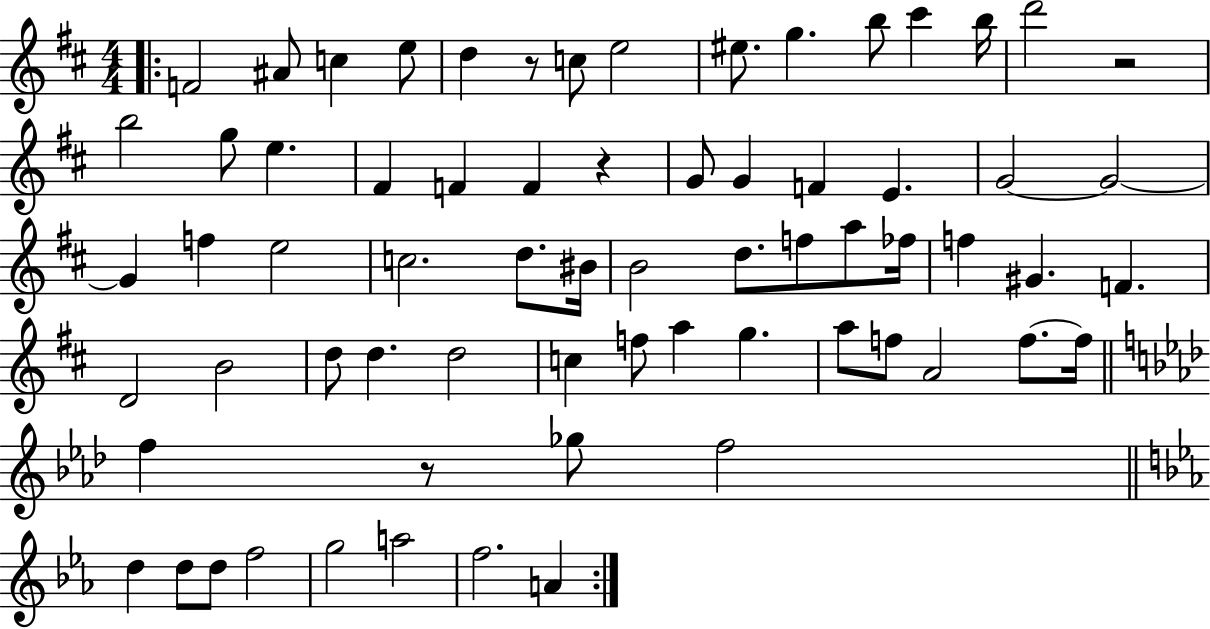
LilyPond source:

{
  \clef treble
  \numericTimeSignature
  \time 4/4
  \key d \major
  \repeat volta 2 { \bar ".|:" f'2 ais'8 c''4 e''8 | d''4 r8 c''8 e''2 | eis''8. g''4. b''8 cis'''4 b''16 | d'''2 r2 | \break b''2 g''8 e''4. | fis'4 f'4 f'4 r4 | g'8 g'4 f'4 e'4. | g'2~ g'2~ | \break g'4 f''4 e''2 | c''2. d''8. bis'16 | b'2 d''8. f''8 a''8 fes''16 | f''4 gis'4. f'4. | \break d'2 b'2 | d''8 d''4. d''2 | c''4 f''8 a''4 g''4. | a''8 f''8 a'2 f''8.~ f''16 | \break \bar "||" \break \key aes \major f''4 r8 ges''8 f''2 | \bar "||" \break \key c \minor d''4 d''8 d''8 f''2 | g''2 a''2 | f''2. a'4 | }
}